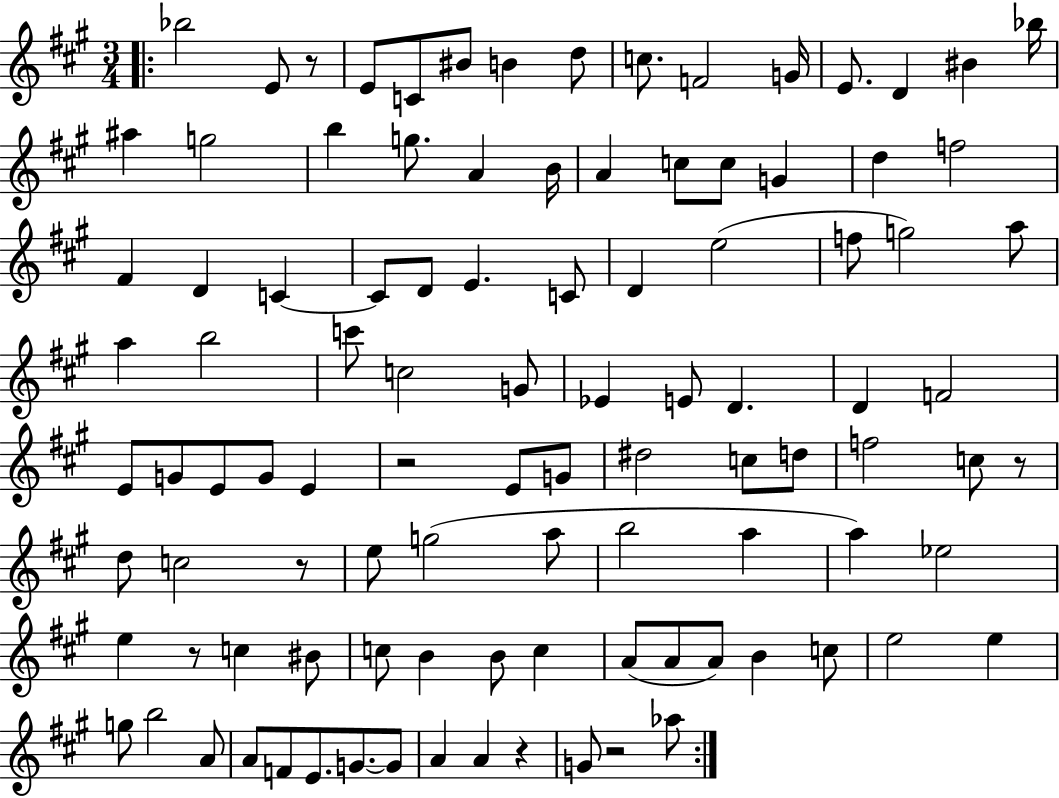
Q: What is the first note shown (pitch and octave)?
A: Bb5